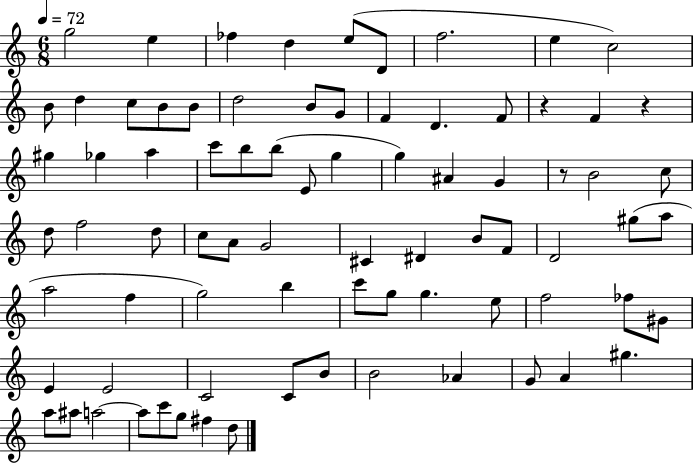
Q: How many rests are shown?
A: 3